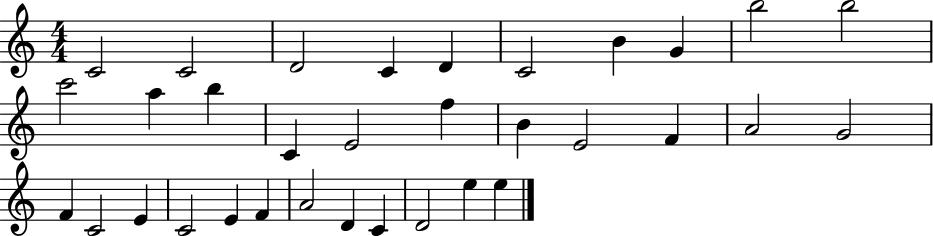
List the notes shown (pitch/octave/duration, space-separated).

C4/h C4/h D4/h C4/q D4/q C4/h B4/q G4/q B5/h B5/h C6/h A5/q B5/q C4/q E4/h F5/q B4/q E4/h F4/q A4/h G4/h F4/q C4/h E4/q C4/h E4/q F4/q A4/h D4/q C4/q D4/h E5/q E5/q